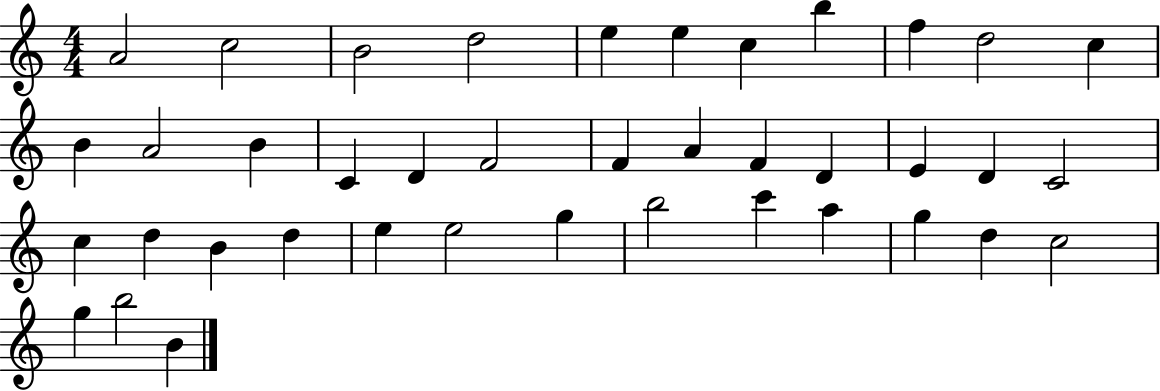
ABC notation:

X:1
T:
M:4/4
L:1/8
K:C
A4 c4 | B4 d4 | e2 e2 c2 b2 | f2 d4 c2 |
B2 A4 B2 | C2 D2 F4 | F2 A2 F2 D2 | E2 D2 C4 |
c2 d2 B2 d2 | e2 e4 g2 | b4 c'2 a2 | g2 d2 c4 |
g2 b4 B2 |]